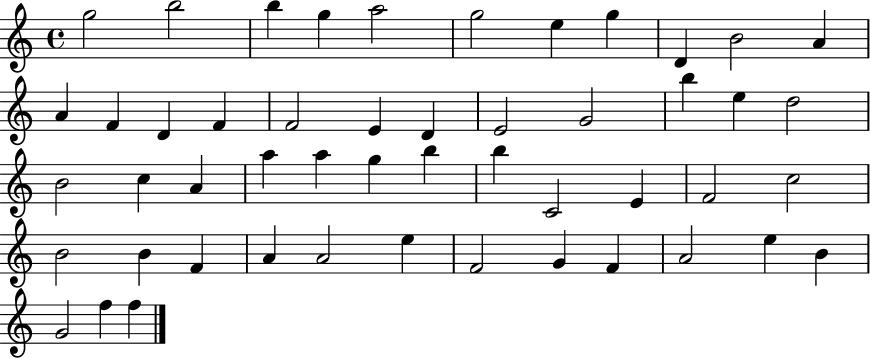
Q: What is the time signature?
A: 4/4